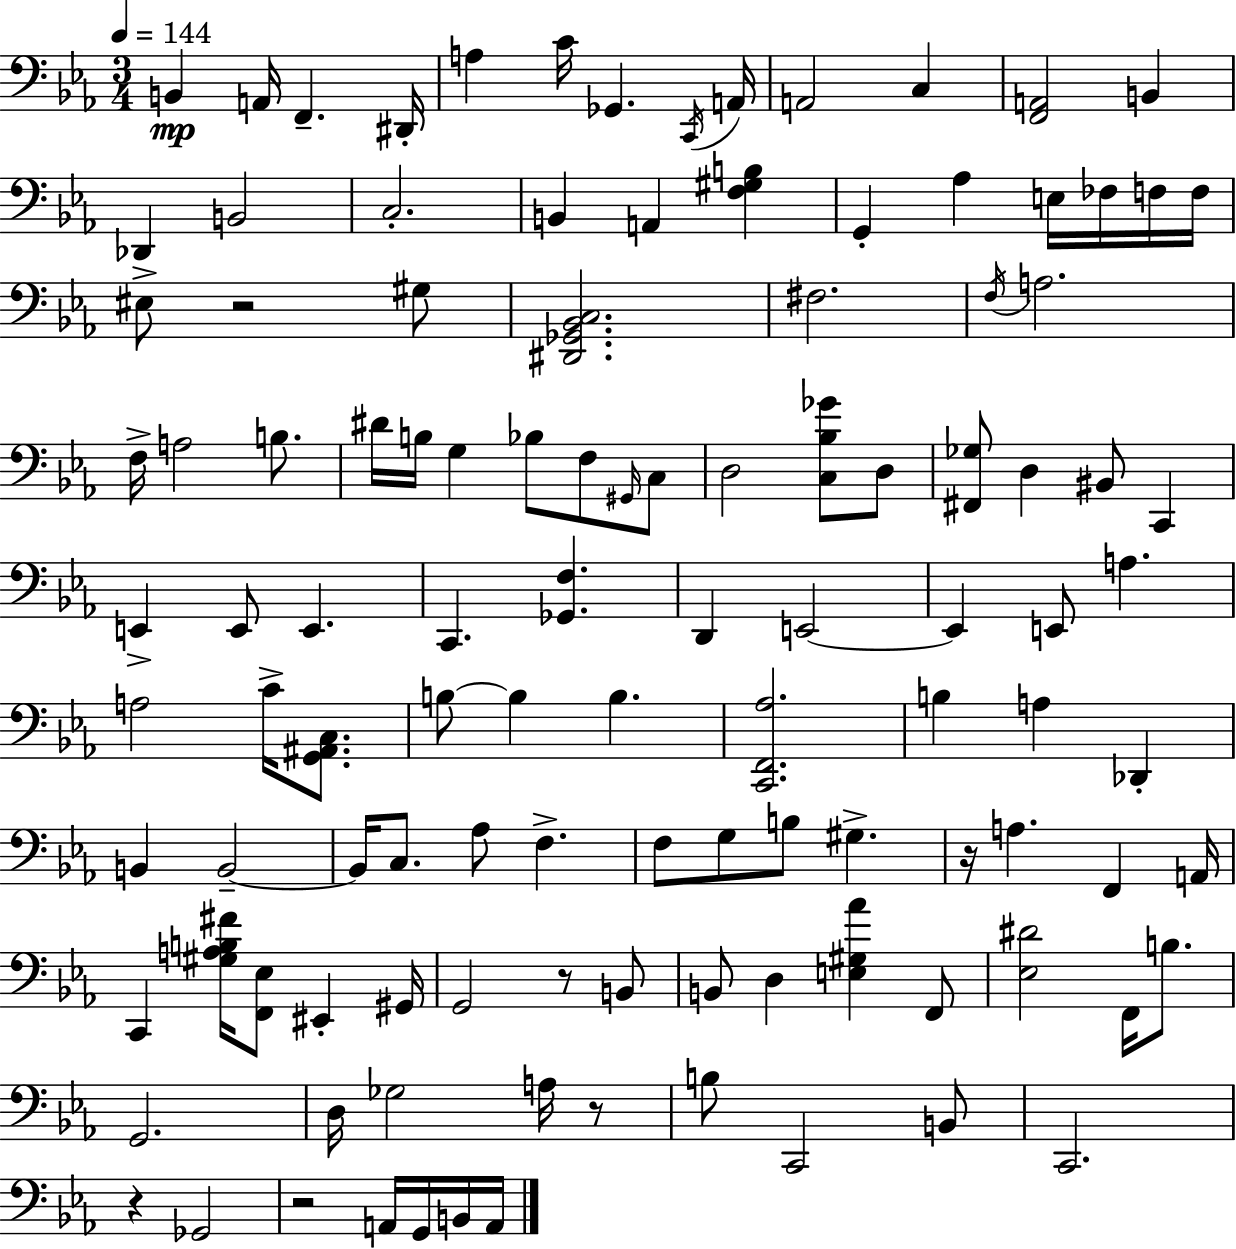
B2/q A2/s F2/q. D#2/s A3/q C4/s Gb2/q. {C2/s} A2/s A2/h C3/q [F2,A2]/h B2/q Db2/q B2/h C3/h. B2/q A2/q [F3,G#3,B3]/q G2/q Ab3/q E3/s Fb3/s F3/s F3/s E#3/e R/h G#3/e [D#2,Gb2,Bb2,C3]/h. F#3/h. {F3/s} A3/h. F3/s A3/h B3/e. D#4/s B3/s G3/q Bb3/e F3/e {G#2/s} C3/e D3/h [C3,Bb3,Gb4]/e D3/e [F#2,Gb3]/e D3/q B#2/e C2/q E2/q E2/e E2/q. C2/q. [Gb2,F3]/q. D2/q E2/h E2/q E2/e A3/q. A3/h C4/s [G2,A#2,C3]/e. B3/e B3/q B3/q. [C2,F2,Ab3]/h. B3/q A3/q Db2/q B2/q B2/h B2/s C3/e. Ab3/e F3/q. F3/e G3/e B3/e G#3/q. R/s A3/q. F2/q A2/s C2/q [G#3,A3,B3,F#4]/s [F2,Eb3]/e E#2/q G#2/s G2/h R/e B2/e B2/e D3/q [E3,G#3,Ab4]/q F2/e [Eb3,D#4]/h F2/s B3/e. G2/h. D3/s Gb3/h A3/s R/e B3/e C2/h B2/e C2/h. R/q Gb2/h R/h A2/s G2/s B2/s A2/s